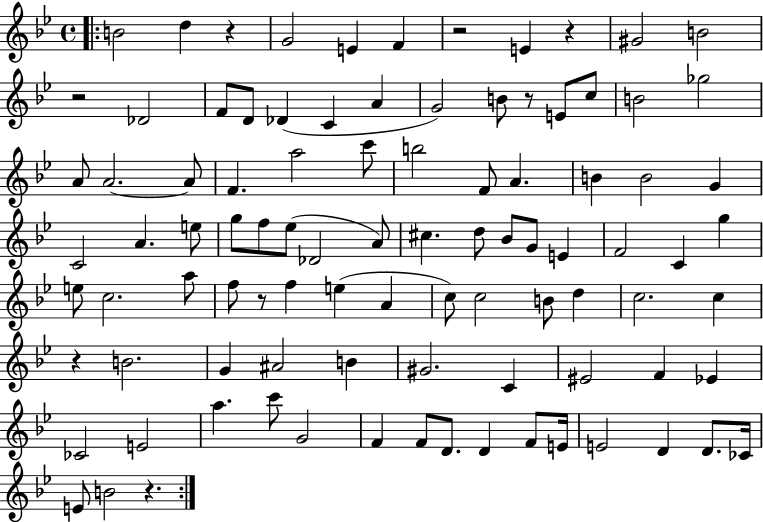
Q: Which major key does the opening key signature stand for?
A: Bb major